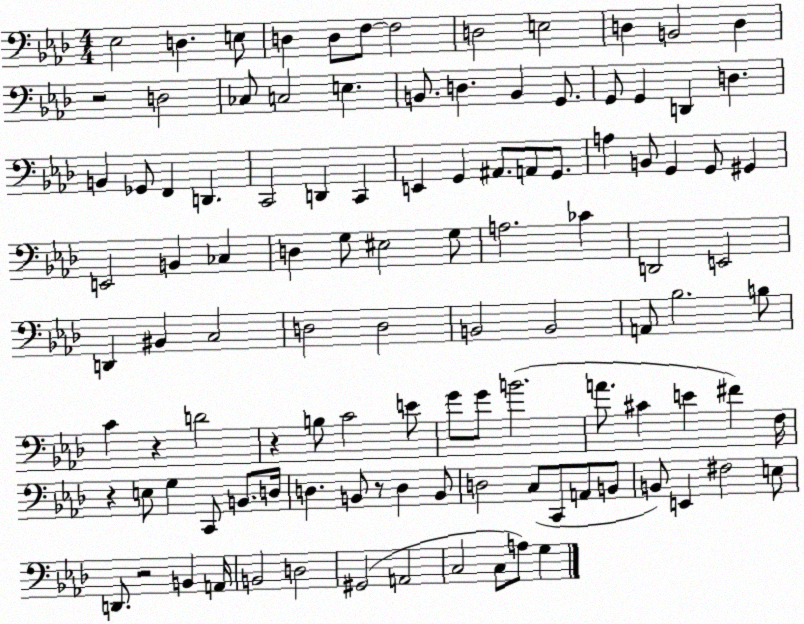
X:1
T:
M:4/4
L:1/8
K:Ab clef=bass
E,4 =D,3 =E, | =D,2 =D, F,- F,4 | =D,4 =E,4 | =D,2 =B,,4 =D,2 |
z4 =D,4 | _C, =C,4 =E,3 | =B,,3/2 =D,3 =B,,2 G,,3/2 | G,, G,,2 =D,,2 =D,3 |
=B,,2 _G,, F,,2 =D,,3 | C,,4 =D,,2 C,,2 | =E,,2 G,,2 ^A,,3/2 =A,, G,,3/2 | =A,2 =B,, G,,2 G,, ^G,,2 |
=E,,4 =B,,2 _C,2 | =D,2 G, ^E,4 G, | =A,6 _C2 | =D,,4 =E,,4 |
=D,,2 ^B,,2 C,4 | =D,4 =D,4 | =B,,4 =B,,4 | =A,, B,6 =B, |
C2 z2 =D4 | z2 =B, C4 =E | G G (=B6 | =A3/2 ^C2 =E2 ^F2) =F,/2 |
z2 =E, G,2 C,, =B,,3/2 =D,/2 | =D,3 =B,, z =D,2 =B,, | =D,4 (C, C,, =A,, =B,, | =B,,) =E,,2 ^F,4 =E, |
=D,,3/2 z4 =B,,2 =A,,/2 | =B,,4 =D,4 | (^G,,4 =A,,4 | C,4 C, =A,) G,2 |]